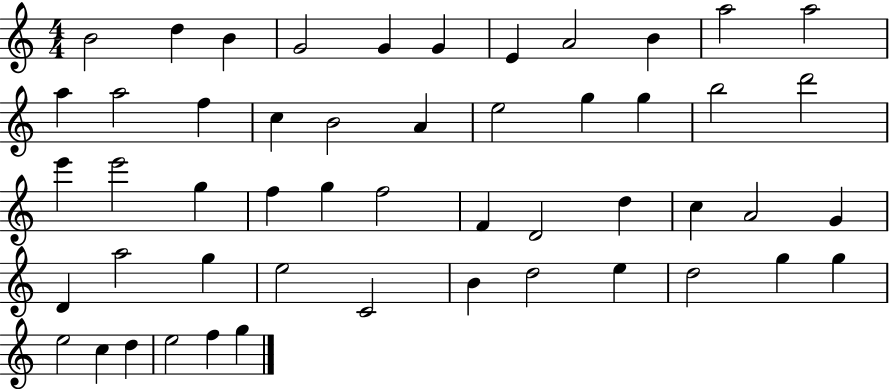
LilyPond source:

{
  \clef treble
  \numericTimeSignature
  \time 4/4
  \key c \major
  b'2 d''4 b'4 | g'2 g'4 g'4 | e'4 a'2 b'4 | a''2 a''2 | \break a''4 a''2 f''4 | c''4 b'2 a'4 | e''2 g''4 g''4 | b''2 d'''2 | \break e'''4 e'''2 g''4 | f''4 g''4 f''2 | f'4 d'2 d''4 | c''4 a'2 g'4 | \break d'4 a''2 g''4 | e''2 c'2 | b'4 d''2 e''4 | d''2 g''4 g''4 | \break e''2 c''4 d''4 | e''2 f''4 g''4 | \bar "|."
}